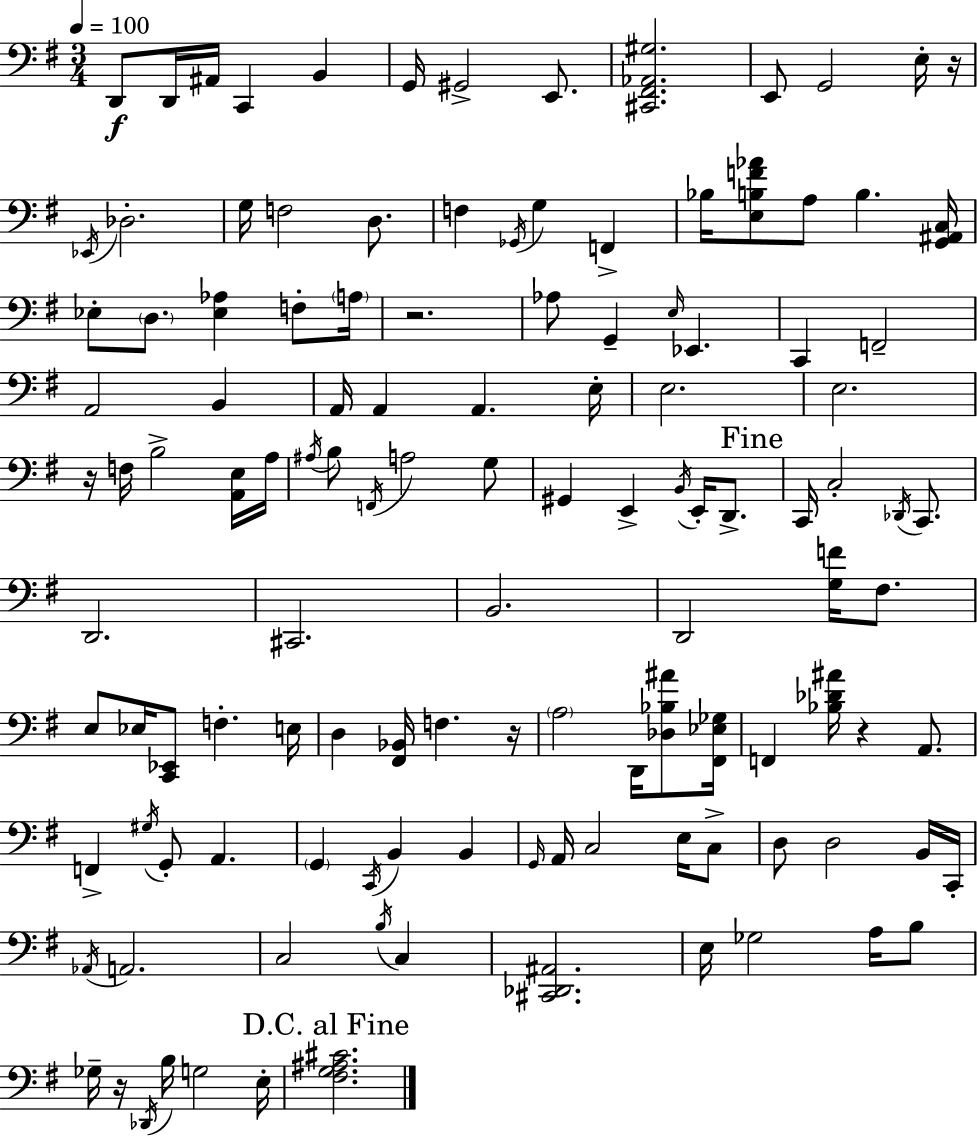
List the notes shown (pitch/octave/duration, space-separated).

D2/e D2/s A#2/s C2/q B2/q G2/s G#2/h E2/e. [C#2,F#2,Ab2,G#3]/h. E2/e G2/h E3/s R/s {Eb2/s} Db3/h. G3/s F3/h D3/e. F3/q {Gb2/s} G3/q F2/q Bb3/s [E3,B3,F4,Ab4]/e A3/e B3/q. [G2,A#2,C3]/s Eb3/e D3/e. [Eb3,Ab3]/q F3/e A3/s R/h. Ab3/e G2/q {E3/s} Eb2/q. C2/q F2/h A2/h B2/q A2/s A2/q A2/q. E3/s E3/h. E3/h. R/s F3/s B3/h [A2,E3]/s A3/s {A#3/s} B3/e {F2/s} A3/h G3/e G#2/q E2/q {B2/s} E2/s D2/e. C2/s C3/h {Db2/s} C2/e. D2/h. C#2/h. B2/h. D2/h [G3,F4]/s F#3/e. E3/e Eb3/s [C2,Eb2]/e F3/q. E3/s D3/q [F#2,Bb2]/s F3/q. R/s A3/h D2/s [Db3,Bb3,A#4]/e [F#2,Eb3,Gb3]/s F2/q [Bb3,Db4,A#4]/s R/q A2/e. F2/q {G#3/s} G2/e A2/q. G2/q {C2/s} B2/q B2/q {G2/s} A2/s C3/h E3/s C3/e D3/e D3/h B2/s C2/s {Ab2/s} A2/h. C3/h {B3/s} C3/q [C#2,Db2,A#2]/h. E3/s Gb3/h A3/s B3/e Gb3/s R/s {Db2/s} B3/s G3/h E3/s [F#3,G3,A#3,C#4]/h.